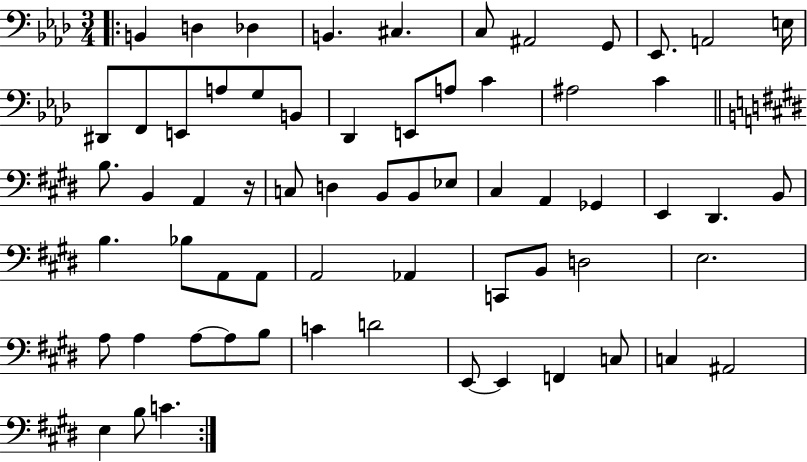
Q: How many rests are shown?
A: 1